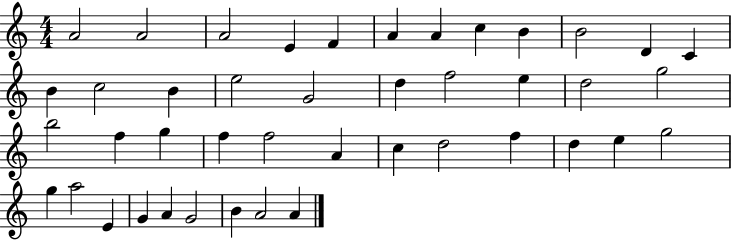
X:1
T:
M:4/4
L:1/8
K:C
A4 A4 | A4 E2 F2 | A2 A2 c2 B2 | B4 D2 C2 |
B2 c4 B2 | e4 G4 | d2 f4 e2 | d4 g4 |
b4 f2 g2 | f2 f4 A2 | c2 d4 f2 | d2 e2 g4 |
g2 a4 E2 | G2 A2 G4 | B2 A4 A2 |]